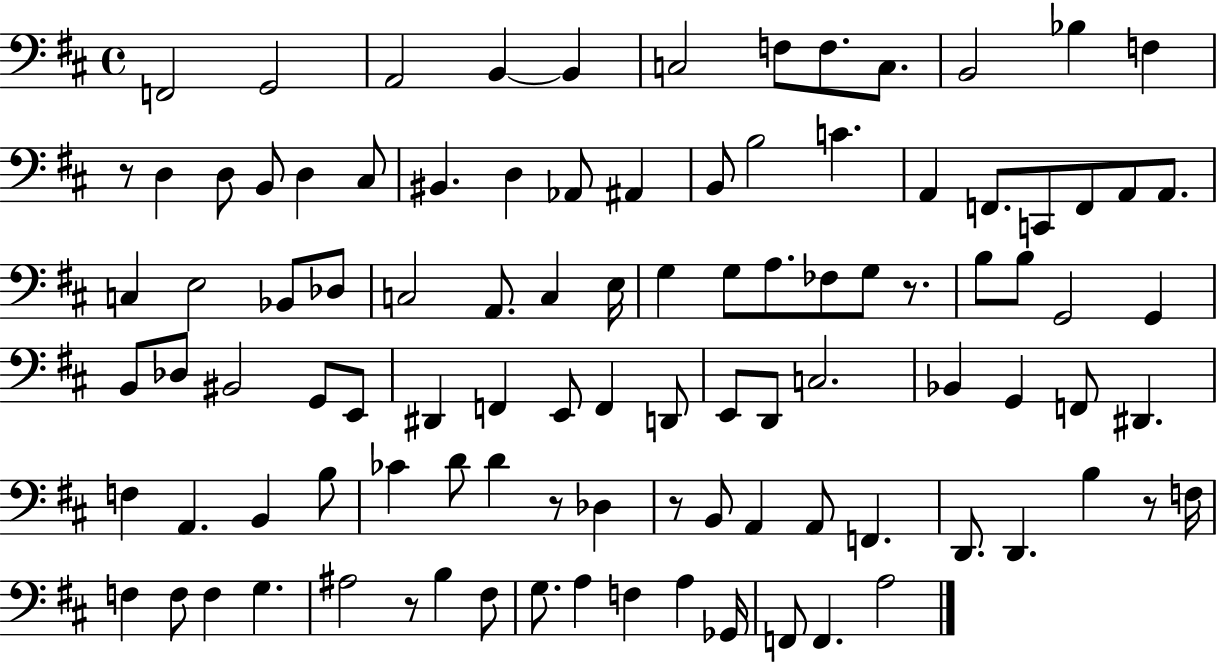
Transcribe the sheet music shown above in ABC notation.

X:1
T:
M:C
L:1/8
K:D clef=bass
=F,,4 G,,4 | A,,4 B,,2- B,,2 | =C,4 =F, =F,3/2 =C,3/2 | B,,4 _B,2 =F,2 |
z D,2 D, B,, D,2 C, | ^B,,3 D,2 _A,, ^A,,2 | B,, B,4 =C3 | A,,2 =F,,3/2 =C,, =F,, A,, A,,3/2 |
=C,2 E,4 _B,, _D, | =C,4 A,,3/2 =C,2 E,/2 | G,2 G, A,3/2 _F, G, z3/2 | B, B, G,,4 G,,2 |
B,, _D, ^B,,4 G,, E,, | ^D,,2 =F,,2 E,, =F,,2 =D,, | E,, D,, =C,6 | _B,,2 G,,2 =F,, ^D,,3 |
=F,2 A,,3 B,,2 B, | _C2 D D2 z _D,2 | z B,, A,,2 A,, =F,,3 | D,,3/2 D,,3 B,2 z =F,/2 |
=F,2 =F, =F,2 G,3 | ^A,4 z B,2 F, | G,3/2 A,2 =F,2 A,2 _G,,/2 | =F,, =F,,3 A,4 |]